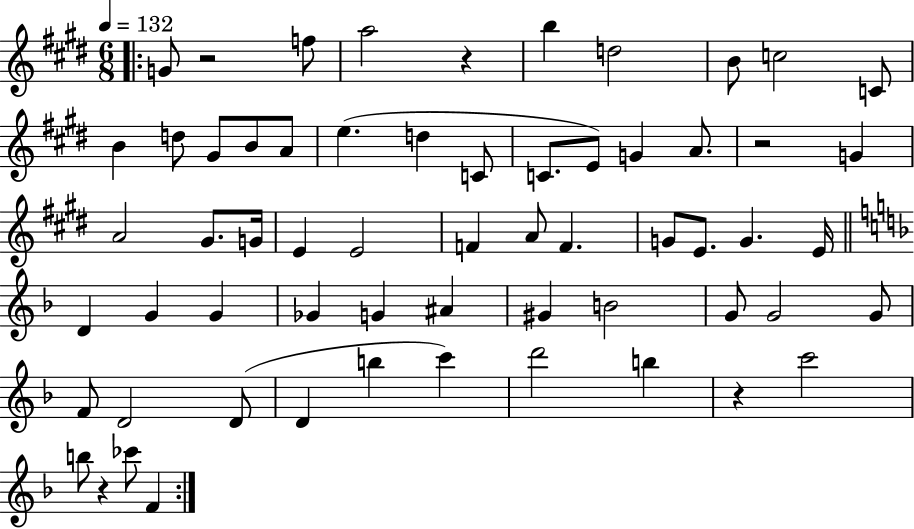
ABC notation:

X:1
T:
M:6/8
L:1/8
Q:1/4=132
K:E
|: =G z4 =f | a4 z2 | b2 =d4 | B =c4 =C |
B2 =d G B A | (e3 =d2 =C | =C3/2 E) =G2 A3/2 | z4 =G2 |
A4 G3/2 =G/2 | E2 E4 | =F2 A =F3 | =G E3/2 =G3 E/2 ||
K:Dm
D2 G2 G2 | _G2 =G2 ^A2 | ^G2 =B4 | G G4 G |
F D4 (D | D2 =b2 c'2) | d'4 =b2 | z2 c'4 |
=b z2 _c' F2 :|